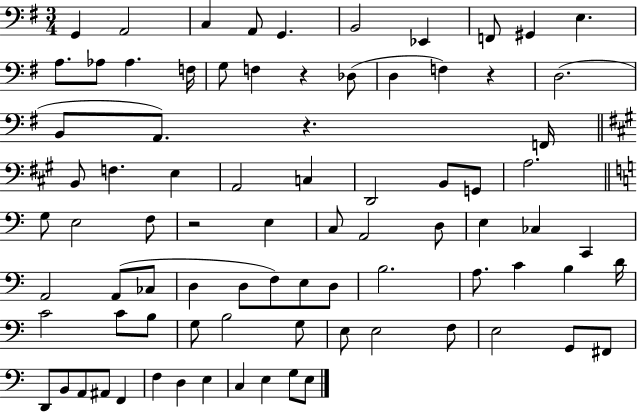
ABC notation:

X:1
T:
M:3/4
L:1/8
K:G clef=bass
G,,2 A,,4 | C,2 A,, G,,3 | B,,4 _E,,2 | =F,, ^G,,2 E,3 |
A,3/2 _A, _A,3 =F,/2 | G, =F,2 z2 (_D, | D,2 =F,2) z2 | (D,6 |
B,, A,,3/2) z3 =F,,/2 ||
K:A clef=bass
B,, =F,3 E,2 | A,,4 =C,2 | D,,4 B,, =G,, | A,6 ||
K:C clef=bass
G, E,4 F, | z4 E,2 | C, A,,4 D, | E,2 _C,2 =C,,2 |
A,,4 (A,, _C, | D,2 D, F,) E, D, | B,6 | A,3/2 C2 B,2 D/2 |
C4 C B, | G, B,4 G, | E, E,4 F, | E,4 G,, ^F,, |
D,, B,, A,, ^A,, F,,2 | F,2 D,2 E,2 | C,2 E,2 G, E, |]